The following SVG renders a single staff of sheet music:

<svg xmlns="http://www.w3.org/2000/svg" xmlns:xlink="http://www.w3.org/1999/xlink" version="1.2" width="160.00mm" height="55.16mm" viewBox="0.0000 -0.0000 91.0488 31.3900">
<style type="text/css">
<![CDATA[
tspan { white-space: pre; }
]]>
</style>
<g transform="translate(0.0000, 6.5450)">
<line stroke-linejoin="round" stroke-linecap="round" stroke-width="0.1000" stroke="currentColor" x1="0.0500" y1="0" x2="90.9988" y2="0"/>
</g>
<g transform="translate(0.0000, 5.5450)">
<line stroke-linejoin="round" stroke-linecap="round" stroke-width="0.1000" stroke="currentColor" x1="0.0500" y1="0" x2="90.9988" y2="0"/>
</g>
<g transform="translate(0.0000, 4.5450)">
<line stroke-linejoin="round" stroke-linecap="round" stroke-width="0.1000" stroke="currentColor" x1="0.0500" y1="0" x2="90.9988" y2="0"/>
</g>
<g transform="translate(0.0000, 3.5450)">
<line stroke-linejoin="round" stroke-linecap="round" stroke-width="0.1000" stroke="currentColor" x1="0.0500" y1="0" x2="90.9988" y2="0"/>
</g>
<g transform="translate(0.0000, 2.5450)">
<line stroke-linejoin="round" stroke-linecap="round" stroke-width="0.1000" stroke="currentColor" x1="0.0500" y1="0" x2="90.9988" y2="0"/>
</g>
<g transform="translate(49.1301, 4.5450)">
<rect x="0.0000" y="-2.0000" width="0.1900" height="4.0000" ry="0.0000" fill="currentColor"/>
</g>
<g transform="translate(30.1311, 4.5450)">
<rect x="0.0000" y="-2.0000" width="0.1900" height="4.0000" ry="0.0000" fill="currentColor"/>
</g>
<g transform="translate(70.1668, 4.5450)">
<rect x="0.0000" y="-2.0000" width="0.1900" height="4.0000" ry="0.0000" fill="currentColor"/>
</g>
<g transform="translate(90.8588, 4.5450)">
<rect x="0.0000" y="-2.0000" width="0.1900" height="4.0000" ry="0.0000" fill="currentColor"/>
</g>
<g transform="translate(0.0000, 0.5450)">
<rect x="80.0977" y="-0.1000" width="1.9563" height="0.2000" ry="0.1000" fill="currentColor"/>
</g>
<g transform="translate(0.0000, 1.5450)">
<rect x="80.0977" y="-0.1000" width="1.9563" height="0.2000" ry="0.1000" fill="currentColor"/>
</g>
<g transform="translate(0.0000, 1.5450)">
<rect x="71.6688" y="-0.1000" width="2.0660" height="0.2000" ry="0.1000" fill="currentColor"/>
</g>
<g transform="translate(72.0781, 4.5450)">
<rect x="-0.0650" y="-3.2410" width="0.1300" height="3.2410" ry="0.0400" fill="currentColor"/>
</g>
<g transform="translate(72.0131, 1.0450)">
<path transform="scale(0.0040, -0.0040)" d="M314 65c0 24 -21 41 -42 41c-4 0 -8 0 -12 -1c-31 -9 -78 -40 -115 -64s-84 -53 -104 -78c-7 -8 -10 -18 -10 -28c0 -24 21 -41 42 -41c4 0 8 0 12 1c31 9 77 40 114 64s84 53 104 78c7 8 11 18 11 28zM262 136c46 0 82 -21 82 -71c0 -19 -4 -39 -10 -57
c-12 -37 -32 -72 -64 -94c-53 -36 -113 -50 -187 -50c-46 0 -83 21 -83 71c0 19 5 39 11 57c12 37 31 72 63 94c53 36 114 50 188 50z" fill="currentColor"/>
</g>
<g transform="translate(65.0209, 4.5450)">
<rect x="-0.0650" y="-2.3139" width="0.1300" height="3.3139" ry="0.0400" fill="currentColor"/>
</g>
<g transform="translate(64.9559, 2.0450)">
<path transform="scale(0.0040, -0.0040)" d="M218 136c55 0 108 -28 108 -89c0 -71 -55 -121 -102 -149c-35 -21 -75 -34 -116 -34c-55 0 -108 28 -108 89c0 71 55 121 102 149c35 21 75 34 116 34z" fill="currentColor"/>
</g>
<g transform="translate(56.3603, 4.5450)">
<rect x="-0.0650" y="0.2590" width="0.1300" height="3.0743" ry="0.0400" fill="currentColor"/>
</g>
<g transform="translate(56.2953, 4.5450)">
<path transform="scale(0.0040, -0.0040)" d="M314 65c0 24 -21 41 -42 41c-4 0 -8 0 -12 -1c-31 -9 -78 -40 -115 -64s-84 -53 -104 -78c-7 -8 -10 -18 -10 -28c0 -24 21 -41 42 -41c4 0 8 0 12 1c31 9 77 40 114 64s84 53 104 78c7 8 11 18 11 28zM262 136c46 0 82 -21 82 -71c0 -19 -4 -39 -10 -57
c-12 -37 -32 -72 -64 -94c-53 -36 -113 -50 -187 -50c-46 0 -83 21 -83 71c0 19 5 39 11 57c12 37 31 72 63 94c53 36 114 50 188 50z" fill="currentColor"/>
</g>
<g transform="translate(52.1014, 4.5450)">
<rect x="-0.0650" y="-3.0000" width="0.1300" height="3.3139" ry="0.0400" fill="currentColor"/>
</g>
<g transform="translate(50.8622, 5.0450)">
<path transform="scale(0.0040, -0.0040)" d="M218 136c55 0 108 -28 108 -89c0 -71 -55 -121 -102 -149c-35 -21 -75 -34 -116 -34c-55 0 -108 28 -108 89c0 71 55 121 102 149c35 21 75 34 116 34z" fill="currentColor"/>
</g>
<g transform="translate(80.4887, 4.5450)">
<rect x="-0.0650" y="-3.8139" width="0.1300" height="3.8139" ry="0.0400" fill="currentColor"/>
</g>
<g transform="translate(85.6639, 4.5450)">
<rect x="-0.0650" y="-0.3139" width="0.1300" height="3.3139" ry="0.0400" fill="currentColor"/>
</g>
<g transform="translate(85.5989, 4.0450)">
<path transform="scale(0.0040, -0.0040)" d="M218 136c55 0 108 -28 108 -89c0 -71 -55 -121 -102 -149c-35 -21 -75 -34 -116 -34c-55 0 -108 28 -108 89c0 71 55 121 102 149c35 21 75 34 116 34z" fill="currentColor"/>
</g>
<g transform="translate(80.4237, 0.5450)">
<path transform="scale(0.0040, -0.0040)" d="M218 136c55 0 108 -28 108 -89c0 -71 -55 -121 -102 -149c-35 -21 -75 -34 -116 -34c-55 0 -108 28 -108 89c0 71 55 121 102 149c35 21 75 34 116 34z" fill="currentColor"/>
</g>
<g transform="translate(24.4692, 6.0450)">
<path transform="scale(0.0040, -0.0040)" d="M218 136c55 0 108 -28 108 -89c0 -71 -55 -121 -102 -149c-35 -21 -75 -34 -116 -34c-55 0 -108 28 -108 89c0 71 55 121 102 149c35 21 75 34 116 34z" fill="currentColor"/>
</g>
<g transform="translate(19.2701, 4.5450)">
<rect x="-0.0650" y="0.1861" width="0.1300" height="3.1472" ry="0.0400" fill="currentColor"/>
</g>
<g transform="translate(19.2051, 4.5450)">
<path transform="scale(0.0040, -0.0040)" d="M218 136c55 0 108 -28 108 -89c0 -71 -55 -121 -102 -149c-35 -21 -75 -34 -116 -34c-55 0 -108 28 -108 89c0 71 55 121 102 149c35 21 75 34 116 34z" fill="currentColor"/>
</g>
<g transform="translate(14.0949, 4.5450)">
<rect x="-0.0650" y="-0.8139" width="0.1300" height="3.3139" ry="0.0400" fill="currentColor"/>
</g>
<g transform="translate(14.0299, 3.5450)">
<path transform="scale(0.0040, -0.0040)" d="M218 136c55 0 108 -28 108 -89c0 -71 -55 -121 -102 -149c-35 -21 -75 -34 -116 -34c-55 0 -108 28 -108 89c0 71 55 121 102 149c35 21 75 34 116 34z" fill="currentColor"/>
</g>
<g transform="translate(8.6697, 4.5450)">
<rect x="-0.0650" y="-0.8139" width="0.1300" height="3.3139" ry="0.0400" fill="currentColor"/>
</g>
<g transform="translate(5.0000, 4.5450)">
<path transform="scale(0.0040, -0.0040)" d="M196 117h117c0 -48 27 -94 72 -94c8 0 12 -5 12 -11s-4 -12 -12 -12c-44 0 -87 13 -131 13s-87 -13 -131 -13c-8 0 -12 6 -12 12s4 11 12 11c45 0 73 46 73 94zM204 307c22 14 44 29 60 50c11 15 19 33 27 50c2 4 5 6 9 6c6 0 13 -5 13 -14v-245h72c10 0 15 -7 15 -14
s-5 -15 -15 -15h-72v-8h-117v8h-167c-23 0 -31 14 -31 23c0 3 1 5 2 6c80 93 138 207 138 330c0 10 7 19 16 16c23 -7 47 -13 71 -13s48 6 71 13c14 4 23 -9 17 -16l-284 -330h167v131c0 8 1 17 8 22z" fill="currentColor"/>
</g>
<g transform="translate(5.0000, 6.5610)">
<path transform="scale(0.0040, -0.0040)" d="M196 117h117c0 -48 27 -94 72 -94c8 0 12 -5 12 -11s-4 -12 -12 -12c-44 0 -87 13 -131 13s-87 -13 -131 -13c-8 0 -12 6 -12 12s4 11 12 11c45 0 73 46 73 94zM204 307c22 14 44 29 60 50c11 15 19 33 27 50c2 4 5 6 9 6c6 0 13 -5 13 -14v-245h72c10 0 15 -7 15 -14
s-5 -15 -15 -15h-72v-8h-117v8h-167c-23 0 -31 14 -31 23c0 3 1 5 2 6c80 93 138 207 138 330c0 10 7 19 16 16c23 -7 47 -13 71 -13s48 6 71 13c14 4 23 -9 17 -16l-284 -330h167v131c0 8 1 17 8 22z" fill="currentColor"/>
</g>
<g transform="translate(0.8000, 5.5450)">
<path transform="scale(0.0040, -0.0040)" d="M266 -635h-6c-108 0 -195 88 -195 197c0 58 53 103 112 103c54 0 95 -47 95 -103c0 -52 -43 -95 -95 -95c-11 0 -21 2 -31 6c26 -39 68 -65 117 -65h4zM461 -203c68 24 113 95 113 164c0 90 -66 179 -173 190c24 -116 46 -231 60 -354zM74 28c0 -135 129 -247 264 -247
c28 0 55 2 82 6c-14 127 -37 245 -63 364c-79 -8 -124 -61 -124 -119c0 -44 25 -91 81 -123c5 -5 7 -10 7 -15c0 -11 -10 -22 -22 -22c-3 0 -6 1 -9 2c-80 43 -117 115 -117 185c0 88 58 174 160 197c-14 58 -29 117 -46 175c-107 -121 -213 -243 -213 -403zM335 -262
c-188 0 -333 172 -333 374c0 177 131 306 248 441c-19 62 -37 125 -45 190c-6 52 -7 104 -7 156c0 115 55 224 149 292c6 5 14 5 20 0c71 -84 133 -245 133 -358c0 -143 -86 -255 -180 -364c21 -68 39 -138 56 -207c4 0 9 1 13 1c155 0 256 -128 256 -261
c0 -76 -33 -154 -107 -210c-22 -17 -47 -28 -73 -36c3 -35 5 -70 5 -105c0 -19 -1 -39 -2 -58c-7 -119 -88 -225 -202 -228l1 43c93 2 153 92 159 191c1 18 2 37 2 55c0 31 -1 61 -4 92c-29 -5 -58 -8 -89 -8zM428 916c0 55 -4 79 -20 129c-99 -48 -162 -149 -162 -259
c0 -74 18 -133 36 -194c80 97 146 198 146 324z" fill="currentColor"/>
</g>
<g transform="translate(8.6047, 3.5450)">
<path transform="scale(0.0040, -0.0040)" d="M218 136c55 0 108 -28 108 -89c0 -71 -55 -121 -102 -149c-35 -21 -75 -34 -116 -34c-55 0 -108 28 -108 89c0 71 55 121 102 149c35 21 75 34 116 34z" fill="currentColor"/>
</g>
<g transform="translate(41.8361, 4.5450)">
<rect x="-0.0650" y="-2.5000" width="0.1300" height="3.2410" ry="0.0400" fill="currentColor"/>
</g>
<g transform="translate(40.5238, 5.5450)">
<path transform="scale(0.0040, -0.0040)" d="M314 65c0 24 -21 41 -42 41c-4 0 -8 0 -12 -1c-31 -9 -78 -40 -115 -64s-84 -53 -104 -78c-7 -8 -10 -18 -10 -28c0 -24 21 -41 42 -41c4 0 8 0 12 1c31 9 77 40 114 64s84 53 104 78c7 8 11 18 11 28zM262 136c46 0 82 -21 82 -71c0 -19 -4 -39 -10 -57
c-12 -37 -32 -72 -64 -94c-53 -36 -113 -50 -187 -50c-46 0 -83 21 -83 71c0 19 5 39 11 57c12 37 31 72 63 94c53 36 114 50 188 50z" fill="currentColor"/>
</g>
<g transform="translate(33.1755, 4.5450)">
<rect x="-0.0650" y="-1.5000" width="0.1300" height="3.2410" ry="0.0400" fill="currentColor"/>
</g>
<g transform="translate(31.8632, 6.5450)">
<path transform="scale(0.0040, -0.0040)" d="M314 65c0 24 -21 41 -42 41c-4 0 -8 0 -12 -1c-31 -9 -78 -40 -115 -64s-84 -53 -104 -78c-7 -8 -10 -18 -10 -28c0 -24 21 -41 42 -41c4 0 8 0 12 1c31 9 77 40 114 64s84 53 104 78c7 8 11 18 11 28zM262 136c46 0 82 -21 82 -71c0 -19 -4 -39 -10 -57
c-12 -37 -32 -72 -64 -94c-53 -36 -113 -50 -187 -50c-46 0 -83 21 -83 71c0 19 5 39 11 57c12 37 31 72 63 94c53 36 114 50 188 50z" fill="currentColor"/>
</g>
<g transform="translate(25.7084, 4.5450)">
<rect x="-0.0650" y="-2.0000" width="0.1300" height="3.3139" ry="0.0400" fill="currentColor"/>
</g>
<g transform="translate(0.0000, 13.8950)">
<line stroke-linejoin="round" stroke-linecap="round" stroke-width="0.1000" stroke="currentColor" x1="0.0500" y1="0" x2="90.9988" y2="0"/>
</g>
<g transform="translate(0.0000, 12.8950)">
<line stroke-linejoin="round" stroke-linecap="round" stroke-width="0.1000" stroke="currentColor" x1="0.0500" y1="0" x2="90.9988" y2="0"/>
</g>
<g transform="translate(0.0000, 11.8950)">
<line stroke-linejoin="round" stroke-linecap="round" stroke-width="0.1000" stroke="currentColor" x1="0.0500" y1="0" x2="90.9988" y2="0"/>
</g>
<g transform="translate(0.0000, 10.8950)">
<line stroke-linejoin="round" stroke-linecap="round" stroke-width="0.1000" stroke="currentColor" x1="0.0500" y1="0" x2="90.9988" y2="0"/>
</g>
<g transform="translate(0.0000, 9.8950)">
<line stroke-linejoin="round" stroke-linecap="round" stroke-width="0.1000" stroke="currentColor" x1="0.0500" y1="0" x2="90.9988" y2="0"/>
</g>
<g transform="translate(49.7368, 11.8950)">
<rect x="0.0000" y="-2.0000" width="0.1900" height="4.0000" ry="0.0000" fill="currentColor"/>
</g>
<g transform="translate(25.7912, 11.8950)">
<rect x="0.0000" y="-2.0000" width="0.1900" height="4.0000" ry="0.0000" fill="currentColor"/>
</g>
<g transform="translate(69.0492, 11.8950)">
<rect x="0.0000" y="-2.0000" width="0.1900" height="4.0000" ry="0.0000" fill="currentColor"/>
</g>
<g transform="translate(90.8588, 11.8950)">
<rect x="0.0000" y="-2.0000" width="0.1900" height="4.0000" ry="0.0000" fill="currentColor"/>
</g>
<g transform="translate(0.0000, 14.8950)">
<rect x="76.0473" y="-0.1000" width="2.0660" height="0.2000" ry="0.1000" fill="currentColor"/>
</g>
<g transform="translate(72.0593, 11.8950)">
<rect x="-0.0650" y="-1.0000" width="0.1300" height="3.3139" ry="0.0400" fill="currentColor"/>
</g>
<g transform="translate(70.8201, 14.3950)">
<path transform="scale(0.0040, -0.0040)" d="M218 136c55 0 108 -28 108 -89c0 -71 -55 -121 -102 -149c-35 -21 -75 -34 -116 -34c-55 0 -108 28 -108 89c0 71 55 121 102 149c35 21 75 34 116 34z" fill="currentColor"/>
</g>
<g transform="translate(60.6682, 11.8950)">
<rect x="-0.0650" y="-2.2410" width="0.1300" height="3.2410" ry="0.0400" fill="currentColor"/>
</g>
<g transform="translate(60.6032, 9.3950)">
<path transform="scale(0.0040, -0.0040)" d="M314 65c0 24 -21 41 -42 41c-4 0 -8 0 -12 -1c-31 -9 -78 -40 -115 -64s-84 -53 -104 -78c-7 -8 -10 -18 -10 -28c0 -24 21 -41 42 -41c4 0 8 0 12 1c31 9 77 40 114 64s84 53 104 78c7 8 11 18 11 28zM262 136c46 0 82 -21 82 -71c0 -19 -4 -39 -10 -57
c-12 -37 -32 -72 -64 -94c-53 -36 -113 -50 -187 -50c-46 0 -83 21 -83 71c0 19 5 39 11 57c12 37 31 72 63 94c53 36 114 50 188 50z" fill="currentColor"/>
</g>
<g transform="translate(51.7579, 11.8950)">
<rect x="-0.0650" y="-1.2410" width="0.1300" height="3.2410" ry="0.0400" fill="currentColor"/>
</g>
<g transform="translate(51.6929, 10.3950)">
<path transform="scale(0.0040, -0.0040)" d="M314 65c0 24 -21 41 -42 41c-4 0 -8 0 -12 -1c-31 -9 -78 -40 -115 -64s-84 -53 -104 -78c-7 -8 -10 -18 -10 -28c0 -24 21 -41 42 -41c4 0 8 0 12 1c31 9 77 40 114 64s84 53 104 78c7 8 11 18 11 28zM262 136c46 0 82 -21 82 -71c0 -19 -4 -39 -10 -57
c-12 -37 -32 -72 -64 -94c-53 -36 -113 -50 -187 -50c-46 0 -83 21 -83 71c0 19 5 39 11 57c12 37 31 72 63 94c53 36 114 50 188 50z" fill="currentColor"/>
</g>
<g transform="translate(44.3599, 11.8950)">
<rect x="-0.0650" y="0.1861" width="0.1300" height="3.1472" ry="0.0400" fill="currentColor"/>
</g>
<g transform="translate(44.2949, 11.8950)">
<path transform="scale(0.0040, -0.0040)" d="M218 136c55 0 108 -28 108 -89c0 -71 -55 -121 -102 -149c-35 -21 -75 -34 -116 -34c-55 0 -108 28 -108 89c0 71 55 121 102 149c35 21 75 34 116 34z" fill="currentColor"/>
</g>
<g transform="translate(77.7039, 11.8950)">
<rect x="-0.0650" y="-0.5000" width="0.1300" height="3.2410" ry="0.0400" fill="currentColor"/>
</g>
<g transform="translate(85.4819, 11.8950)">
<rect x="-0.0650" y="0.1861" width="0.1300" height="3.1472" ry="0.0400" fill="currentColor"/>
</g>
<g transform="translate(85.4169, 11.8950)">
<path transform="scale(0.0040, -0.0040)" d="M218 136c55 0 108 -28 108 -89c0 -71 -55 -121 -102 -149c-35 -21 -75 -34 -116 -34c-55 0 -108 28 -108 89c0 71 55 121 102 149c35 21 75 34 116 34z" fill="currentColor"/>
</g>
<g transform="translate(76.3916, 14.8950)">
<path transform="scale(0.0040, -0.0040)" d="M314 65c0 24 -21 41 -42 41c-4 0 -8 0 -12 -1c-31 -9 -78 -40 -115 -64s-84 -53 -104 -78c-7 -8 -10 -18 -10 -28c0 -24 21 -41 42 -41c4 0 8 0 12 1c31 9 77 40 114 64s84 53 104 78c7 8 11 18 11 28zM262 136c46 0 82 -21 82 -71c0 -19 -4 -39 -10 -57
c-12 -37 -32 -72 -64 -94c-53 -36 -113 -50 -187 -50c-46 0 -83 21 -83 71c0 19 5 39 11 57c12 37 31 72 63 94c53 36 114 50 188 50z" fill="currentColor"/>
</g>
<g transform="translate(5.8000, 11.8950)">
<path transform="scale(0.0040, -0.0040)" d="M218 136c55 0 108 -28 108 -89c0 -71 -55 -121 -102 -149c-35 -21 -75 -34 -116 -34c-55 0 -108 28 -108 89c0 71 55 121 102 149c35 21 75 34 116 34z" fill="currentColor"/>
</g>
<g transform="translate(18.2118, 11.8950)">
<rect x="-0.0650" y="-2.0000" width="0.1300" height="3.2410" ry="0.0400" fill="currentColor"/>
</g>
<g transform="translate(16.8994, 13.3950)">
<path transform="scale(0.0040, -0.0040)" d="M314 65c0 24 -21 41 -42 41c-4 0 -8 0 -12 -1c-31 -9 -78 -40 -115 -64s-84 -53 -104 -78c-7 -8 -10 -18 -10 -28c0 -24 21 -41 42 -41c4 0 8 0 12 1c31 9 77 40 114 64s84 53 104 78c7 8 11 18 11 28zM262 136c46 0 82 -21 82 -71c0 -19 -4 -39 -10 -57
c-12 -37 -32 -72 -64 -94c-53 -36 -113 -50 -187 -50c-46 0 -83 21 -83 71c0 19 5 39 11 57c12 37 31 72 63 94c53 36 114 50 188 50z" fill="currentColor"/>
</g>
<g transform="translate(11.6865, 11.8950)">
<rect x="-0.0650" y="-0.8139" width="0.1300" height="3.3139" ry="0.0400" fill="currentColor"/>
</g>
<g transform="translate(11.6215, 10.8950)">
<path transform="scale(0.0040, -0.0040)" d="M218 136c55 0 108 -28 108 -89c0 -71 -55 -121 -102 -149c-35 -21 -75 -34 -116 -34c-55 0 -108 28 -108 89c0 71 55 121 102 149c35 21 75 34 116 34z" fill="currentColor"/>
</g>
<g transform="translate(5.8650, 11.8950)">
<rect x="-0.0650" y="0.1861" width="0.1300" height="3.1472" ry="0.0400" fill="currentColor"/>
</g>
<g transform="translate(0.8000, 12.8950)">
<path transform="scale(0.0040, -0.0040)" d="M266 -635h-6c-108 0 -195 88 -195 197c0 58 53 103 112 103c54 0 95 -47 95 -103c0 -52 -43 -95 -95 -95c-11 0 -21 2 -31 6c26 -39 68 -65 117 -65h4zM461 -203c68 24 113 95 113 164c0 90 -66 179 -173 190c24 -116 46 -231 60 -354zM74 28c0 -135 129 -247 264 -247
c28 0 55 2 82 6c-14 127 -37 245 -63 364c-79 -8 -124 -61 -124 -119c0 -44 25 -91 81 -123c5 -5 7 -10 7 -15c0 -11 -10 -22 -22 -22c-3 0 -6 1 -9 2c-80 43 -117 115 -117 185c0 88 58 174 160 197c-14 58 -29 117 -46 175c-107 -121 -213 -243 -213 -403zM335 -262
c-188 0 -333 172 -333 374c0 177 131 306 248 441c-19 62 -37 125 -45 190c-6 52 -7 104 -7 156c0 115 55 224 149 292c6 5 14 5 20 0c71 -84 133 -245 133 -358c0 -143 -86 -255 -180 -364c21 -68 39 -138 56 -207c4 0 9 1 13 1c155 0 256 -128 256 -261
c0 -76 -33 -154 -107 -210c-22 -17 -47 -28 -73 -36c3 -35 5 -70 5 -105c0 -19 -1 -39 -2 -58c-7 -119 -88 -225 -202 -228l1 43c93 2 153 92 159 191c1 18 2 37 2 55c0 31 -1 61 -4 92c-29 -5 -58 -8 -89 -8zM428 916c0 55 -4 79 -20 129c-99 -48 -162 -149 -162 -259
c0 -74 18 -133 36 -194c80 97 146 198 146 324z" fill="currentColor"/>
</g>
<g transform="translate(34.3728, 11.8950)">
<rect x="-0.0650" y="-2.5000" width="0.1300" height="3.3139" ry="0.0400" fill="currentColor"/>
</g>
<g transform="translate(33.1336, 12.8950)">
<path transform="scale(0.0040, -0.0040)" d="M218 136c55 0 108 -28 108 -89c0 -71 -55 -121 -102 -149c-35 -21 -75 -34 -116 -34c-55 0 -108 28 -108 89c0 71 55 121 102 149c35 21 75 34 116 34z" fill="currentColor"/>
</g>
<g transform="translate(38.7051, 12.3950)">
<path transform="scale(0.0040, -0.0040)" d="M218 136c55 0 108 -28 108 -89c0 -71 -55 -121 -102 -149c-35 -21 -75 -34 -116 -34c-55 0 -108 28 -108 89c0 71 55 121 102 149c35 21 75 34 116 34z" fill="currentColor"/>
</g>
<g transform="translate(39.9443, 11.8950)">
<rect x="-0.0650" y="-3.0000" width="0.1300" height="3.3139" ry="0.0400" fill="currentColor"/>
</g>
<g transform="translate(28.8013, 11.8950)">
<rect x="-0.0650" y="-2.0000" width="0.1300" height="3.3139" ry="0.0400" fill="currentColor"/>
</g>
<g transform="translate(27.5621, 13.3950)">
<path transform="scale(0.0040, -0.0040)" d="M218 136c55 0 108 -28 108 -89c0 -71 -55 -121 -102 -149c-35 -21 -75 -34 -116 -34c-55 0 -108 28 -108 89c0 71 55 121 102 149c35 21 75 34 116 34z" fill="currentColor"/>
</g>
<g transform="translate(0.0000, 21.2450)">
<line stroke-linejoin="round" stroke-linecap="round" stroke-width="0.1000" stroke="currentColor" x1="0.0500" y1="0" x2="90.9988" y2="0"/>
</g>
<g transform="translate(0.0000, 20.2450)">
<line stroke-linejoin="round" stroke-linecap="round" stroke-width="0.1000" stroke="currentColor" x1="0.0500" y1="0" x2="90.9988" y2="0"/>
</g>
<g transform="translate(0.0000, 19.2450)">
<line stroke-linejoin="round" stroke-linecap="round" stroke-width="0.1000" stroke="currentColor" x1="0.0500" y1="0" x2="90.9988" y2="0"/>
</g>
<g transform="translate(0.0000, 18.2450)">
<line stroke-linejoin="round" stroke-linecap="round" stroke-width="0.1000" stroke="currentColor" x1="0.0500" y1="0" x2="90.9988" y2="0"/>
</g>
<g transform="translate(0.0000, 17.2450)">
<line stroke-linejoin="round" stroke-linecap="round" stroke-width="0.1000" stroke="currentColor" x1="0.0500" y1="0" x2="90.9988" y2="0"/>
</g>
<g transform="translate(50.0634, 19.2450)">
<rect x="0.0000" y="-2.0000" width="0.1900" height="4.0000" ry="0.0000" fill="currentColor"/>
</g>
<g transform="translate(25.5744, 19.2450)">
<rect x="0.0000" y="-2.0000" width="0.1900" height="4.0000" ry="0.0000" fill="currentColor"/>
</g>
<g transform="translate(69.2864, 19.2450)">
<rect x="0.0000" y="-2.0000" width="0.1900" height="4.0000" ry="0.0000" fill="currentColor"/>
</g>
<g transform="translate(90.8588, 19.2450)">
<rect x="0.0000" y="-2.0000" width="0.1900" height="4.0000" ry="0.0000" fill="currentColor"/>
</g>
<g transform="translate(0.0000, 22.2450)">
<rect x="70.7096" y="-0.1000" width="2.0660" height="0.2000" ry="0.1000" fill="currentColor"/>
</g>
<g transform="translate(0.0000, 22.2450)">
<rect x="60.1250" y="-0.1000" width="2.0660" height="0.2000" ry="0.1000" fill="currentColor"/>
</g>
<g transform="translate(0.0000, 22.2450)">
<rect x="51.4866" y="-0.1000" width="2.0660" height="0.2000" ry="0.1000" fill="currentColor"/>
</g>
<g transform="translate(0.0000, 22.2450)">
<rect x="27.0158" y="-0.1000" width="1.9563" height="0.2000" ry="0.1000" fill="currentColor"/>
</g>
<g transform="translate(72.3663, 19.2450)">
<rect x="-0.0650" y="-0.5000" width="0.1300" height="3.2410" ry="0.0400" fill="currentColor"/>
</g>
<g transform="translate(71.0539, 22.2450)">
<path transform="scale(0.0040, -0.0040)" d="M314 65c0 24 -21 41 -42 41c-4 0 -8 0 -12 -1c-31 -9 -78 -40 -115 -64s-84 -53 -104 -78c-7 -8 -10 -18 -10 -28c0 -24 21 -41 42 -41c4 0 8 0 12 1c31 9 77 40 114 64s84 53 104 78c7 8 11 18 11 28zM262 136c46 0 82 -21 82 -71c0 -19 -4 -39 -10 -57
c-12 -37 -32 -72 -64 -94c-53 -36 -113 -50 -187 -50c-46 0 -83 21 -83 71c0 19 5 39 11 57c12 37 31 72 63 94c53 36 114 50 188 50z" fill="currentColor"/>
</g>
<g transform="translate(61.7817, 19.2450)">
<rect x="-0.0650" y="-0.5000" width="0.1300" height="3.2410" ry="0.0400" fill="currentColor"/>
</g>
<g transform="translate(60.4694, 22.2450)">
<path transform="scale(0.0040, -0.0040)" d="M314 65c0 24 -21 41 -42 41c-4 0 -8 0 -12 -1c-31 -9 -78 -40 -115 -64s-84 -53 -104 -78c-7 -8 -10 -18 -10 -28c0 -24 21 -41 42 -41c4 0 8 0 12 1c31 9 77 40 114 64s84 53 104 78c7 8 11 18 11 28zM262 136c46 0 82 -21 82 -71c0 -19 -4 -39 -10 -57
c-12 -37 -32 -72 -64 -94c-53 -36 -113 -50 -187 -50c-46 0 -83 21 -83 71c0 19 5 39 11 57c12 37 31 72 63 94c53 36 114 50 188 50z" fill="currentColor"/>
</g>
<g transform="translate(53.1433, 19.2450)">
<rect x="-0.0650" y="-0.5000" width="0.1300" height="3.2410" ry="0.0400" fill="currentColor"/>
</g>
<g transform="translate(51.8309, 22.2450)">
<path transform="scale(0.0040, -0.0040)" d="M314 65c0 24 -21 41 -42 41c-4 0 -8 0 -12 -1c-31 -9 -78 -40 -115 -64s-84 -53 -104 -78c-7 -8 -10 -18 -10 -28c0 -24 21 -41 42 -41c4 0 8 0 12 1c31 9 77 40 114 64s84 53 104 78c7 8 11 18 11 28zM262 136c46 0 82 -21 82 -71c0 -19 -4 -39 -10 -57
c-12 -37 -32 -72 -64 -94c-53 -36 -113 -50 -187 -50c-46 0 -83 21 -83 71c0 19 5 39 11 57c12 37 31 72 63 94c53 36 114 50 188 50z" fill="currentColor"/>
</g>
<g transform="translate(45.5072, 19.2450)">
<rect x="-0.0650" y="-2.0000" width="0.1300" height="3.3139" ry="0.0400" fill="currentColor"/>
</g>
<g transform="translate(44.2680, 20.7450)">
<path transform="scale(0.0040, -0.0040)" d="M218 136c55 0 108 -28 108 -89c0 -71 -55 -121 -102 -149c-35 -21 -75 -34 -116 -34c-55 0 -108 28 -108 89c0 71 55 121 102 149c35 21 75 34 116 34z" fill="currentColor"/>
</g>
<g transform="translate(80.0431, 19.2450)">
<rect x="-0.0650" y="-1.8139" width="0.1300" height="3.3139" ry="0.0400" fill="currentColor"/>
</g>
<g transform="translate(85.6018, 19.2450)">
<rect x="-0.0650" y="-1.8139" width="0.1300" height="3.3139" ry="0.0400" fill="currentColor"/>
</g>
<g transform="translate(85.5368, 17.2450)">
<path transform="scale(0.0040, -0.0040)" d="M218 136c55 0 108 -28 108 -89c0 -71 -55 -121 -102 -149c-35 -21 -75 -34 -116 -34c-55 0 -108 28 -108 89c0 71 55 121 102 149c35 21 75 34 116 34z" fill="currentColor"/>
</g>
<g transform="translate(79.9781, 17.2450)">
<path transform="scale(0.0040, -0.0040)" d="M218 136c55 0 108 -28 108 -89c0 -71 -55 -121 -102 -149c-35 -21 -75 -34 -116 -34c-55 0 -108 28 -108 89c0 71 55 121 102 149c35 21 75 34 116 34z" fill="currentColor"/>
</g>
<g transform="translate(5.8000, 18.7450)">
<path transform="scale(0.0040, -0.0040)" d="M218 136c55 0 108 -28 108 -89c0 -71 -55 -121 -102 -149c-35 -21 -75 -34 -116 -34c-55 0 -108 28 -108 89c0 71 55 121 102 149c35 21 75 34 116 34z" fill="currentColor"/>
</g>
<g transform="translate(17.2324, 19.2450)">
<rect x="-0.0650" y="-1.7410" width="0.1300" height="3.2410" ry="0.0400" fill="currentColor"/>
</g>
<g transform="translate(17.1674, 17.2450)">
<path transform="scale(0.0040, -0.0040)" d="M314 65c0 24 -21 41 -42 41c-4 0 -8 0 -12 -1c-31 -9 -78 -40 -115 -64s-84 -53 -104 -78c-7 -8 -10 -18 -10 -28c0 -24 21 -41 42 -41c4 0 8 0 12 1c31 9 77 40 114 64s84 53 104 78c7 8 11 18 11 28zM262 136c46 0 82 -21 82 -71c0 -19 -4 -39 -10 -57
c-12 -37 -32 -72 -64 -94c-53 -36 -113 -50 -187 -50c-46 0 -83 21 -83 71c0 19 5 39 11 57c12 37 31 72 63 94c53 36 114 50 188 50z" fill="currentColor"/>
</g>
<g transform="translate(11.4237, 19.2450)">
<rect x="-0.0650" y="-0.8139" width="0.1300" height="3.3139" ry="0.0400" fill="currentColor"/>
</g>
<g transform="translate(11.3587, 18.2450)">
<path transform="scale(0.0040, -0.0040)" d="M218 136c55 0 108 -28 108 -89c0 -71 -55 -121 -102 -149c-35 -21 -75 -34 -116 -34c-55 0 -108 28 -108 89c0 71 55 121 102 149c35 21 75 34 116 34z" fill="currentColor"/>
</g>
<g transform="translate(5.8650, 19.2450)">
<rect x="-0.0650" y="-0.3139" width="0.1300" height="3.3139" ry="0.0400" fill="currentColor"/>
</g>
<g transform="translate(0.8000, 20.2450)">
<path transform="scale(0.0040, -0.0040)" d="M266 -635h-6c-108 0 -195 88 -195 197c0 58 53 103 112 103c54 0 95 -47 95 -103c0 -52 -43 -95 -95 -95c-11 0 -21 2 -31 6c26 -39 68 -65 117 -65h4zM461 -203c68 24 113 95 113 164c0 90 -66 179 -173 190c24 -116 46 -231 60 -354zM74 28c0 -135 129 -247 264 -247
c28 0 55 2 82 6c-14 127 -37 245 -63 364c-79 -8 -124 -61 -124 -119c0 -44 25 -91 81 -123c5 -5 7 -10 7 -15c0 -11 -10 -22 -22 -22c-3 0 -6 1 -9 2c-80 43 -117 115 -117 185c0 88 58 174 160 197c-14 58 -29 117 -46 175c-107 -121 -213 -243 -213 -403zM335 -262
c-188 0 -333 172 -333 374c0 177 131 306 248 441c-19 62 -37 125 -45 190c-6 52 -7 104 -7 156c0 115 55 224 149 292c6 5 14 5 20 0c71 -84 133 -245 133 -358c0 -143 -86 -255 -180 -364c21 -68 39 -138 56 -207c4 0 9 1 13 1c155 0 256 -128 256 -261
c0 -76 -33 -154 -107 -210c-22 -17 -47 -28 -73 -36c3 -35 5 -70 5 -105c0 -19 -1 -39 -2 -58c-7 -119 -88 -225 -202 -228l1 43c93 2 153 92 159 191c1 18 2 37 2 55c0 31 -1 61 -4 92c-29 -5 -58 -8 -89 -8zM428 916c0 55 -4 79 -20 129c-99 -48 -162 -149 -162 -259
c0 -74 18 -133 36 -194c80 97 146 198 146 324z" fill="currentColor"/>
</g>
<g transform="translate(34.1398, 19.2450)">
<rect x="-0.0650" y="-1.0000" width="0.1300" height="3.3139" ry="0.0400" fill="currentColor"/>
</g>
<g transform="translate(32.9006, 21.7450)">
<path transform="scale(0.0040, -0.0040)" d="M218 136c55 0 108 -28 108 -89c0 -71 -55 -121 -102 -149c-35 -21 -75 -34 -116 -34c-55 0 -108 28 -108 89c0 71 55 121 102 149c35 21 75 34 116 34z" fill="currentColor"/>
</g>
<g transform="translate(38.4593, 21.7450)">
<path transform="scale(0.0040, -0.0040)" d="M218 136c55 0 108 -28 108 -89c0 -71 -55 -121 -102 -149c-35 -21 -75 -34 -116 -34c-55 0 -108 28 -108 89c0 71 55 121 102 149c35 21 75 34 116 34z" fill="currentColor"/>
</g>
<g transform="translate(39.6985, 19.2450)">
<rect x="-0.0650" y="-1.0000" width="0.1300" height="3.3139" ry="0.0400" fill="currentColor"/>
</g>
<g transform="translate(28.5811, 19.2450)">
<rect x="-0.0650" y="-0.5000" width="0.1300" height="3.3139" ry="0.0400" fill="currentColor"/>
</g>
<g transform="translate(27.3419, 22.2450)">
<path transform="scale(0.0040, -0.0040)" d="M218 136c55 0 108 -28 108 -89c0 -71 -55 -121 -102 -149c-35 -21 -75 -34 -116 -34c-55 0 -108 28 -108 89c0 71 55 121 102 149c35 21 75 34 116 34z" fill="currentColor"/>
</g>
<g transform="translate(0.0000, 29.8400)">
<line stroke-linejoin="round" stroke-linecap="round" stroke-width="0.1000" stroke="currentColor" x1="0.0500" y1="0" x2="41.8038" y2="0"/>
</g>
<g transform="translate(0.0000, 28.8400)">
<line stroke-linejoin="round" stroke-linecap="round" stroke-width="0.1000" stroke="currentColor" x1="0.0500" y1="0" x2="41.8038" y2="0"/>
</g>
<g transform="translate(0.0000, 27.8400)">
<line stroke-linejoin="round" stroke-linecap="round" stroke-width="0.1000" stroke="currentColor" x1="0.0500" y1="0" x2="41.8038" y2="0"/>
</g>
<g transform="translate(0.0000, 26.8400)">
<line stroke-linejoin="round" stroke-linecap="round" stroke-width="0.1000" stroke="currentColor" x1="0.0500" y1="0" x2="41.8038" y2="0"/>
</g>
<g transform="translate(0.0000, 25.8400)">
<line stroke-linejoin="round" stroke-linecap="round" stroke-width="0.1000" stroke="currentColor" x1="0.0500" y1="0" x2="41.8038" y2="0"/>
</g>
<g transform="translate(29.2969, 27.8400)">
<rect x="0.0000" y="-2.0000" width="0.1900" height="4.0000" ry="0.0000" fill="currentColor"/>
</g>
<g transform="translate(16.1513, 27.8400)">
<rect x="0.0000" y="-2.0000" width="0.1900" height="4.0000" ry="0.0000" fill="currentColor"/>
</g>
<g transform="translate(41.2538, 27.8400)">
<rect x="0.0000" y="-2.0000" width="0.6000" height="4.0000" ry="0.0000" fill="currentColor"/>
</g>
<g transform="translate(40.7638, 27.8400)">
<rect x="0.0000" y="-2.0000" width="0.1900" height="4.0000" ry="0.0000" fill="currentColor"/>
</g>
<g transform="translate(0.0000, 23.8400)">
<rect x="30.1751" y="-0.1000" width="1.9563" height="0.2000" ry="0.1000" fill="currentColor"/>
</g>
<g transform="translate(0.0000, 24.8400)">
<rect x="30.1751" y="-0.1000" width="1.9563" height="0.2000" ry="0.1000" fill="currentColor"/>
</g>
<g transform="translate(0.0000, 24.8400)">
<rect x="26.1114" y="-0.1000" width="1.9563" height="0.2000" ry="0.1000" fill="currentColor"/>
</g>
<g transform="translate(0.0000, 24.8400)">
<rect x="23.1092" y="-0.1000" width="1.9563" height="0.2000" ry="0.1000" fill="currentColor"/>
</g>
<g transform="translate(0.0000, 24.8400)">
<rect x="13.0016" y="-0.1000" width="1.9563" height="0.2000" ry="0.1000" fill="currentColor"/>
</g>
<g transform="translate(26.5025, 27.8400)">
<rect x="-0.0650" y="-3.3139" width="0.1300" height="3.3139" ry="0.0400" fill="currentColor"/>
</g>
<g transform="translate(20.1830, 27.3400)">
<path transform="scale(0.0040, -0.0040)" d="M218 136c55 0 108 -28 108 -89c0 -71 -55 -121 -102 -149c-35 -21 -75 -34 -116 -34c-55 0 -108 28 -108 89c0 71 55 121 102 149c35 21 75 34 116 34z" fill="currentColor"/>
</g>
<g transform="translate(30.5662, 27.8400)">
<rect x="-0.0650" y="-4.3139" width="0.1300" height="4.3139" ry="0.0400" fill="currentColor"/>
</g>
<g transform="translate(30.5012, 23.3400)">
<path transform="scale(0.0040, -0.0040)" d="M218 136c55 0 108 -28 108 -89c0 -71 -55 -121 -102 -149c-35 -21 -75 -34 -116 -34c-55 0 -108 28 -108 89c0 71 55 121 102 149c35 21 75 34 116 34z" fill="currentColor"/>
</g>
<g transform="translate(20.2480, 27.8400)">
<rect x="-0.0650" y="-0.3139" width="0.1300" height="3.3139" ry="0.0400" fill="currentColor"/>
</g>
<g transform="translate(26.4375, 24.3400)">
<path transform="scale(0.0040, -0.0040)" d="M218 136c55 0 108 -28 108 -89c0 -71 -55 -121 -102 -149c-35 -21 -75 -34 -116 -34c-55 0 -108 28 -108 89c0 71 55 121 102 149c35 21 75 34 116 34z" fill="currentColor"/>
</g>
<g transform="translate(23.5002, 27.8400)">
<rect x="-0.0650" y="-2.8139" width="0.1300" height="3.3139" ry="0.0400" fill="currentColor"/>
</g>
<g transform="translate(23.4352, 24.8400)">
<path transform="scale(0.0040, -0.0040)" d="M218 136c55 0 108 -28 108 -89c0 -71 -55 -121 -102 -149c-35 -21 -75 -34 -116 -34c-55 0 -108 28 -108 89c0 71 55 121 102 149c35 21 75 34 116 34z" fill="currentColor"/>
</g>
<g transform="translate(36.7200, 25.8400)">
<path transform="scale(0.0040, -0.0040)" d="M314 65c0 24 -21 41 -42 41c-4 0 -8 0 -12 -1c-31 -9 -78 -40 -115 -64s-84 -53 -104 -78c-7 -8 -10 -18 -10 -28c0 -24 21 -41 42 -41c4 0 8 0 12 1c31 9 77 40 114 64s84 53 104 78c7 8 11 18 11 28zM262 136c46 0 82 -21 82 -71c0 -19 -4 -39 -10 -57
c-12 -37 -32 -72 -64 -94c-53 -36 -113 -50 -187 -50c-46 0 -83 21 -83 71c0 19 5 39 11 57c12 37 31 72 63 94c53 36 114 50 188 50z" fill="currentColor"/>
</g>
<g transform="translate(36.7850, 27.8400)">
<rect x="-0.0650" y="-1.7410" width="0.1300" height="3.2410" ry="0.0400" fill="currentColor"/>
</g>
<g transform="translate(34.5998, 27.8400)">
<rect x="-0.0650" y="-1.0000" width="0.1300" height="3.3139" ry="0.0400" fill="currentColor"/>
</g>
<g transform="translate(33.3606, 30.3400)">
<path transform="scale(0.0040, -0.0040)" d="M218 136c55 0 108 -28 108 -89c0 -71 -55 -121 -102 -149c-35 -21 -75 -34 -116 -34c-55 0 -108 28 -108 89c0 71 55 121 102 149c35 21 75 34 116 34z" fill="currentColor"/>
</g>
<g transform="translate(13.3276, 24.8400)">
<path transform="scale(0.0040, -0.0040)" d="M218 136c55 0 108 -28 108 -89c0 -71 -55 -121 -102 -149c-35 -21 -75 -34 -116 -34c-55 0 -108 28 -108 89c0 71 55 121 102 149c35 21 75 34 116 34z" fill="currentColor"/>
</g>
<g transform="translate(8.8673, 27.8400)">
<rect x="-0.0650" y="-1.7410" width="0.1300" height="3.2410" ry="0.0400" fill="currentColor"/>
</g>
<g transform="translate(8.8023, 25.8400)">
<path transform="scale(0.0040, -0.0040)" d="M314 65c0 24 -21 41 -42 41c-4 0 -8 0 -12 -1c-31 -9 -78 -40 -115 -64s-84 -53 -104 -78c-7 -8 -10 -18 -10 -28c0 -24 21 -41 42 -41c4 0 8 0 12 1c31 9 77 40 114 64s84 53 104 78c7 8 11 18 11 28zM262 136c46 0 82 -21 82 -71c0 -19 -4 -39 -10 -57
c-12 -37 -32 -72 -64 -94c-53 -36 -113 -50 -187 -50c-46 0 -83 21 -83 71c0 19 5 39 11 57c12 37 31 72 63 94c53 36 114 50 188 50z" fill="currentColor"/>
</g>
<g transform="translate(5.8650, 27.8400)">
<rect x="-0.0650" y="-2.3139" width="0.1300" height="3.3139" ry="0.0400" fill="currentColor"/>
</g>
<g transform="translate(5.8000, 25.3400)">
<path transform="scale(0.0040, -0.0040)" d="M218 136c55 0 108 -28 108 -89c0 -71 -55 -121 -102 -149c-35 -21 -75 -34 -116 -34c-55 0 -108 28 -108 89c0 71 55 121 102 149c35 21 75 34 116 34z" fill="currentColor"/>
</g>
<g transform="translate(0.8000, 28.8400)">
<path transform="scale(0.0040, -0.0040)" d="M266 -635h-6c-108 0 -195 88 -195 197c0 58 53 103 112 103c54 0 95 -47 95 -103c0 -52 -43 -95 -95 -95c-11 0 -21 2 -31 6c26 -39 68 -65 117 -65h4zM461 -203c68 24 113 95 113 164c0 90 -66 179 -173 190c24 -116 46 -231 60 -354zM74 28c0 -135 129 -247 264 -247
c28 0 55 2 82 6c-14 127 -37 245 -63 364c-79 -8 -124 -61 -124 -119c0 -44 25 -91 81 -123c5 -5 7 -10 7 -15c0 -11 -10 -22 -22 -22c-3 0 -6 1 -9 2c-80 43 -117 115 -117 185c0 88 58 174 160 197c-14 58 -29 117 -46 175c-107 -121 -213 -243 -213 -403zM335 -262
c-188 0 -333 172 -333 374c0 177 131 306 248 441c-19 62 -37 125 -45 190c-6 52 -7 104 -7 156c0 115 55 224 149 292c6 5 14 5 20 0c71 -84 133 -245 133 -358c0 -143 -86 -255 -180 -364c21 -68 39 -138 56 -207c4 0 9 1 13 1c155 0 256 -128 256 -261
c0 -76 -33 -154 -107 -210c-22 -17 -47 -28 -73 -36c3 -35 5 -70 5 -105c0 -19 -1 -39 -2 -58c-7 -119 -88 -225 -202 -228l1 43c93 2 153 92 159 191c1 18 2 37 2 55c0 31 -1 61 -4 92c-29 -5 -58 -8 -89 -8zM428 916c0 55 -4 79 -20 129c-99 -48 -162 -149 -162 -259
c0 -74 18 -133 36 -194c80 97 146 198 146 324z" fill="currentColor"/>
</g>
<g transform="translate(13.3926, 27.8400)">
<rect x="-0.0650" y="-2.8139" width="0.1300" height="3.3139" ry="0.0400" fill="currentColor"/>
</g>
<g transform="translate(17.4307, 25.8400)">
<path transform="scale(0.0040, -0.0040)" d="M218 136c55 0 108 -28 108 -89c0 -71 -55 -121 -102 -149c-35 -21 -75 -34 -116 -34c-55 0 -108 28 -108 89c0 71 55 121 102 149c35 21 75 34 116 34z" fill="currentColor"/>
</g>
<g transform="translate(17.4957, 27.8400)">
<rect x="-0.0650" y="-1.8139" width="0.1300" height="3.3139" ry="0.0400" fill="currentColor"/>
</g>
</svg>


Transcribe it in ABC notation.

X:1
T:
M:4/4
L:1/8
K:C
d2 d2 B2 F2 | E4 G4 | A2 B4 g2 | b4 c'2 c2 |
B2 d2 F4 | F2 G2 A2 B2 | e4 g4 | D2 C4 B2 |
c2 d2 f4 | C2 D2 D2 F2 | C4 C4 | C4 f2 f2 |
g2 f4 a2 | f2 c2 a2 b2 | d'2 D2 f4 |]